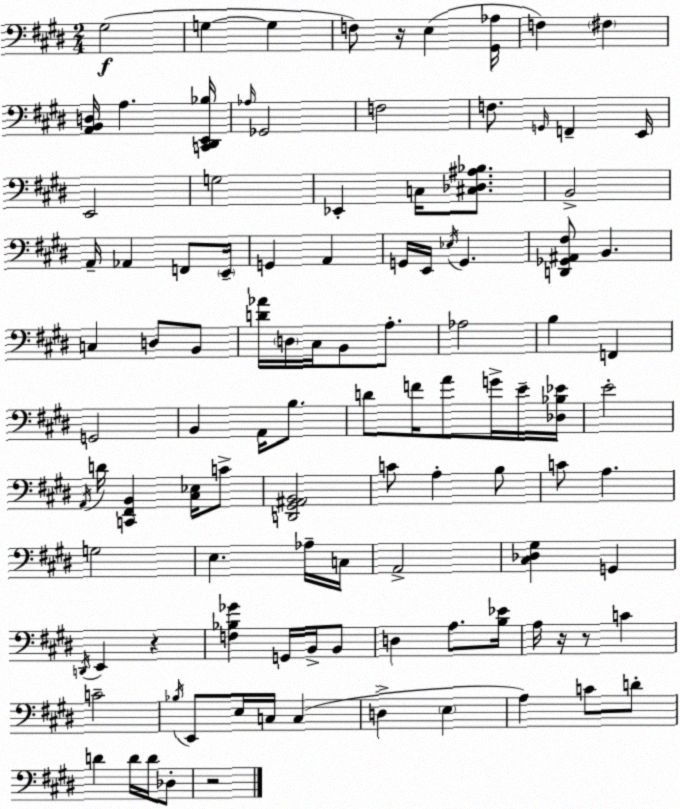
X:1
T:
M:2/4
L:1/8
K:E clef=bass
(!f!G,4 | =G,2- =G,2 | =F,) z/2 (E,2 [G,,_A,]/2 | =F,2) ^F,2 |
[A,,B,,=D,]/2 A,3 [=C,,^D,,E,,_B,]/2 | {_A,/2} _G,,4 | =F,4 | =F,3/2 {=G,,/2} !tenuto!=F,,2 E,,/2 |
E,,4 | =G,4 | ._E,,2 =C,/2 [^C,_D,^A,_B,]3/2 | !accent!B,,4 |
!tenuto!A,,/2 _A,,2 =F,, !tenuto!E,,/2 | =G,,2 A,,2 | =G,,/2 E,,/2 {/_E,/2} =G,,3 | [=D,,_G,,^A,,F,] B,,3 |
=C,2 =D, B,, | [=D_A]/2 =D,/2 C,/2 B,, .=A,3/2 | _A,4 | B,2 =F,,2 |
=G,,4 | B,,2 A,,/2 B,3/2 | =D =F/2 A !accent!=G/2 !tenuto!E/2 [_D,_B,_E]/2 | .E4 |
{/A,,/2} =D/2 [=C,,F,,B,,]2 [^C,_E,]/2 !accent!=C | [=D,,G,,^A,,B,,]4 | =C .A,2 B, | =C A,3 |
=G,4 | E,3 !tenuto!_A,/2 =C,/2 | !accent!A,,4 | [C,_D,G,]2 =G,,2 |
{/=D,,/2} E,,2 z2 | [=F,_B,_G]2 =G,,/2 !accent!=B,,/2 =B,, | =D,2 A,3/2 [B,_E]/2 | A,/2 z/2 z =C2 |
!tenuto!=C4 | {/_B,/2} E,, E,/2 =C,/2 (=C,2 | !accent!=D,2 E,2 | A,2) =C .=D |
=D2 =D/2 =D/2 ._D, | z4 |]